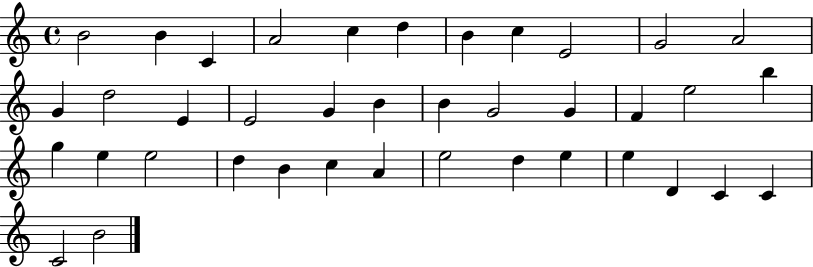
X:1
T:
M:C
L:1/8
K:C
B4 B2 C2 | A4 c2 d2 | B2 c2 E4 | G4 A4 |
G2 d4 E2 | E4 G2 B2 | B2 G4 G2 | F2 e4 b2 |
g2 e2 e4 | d2 B2 c2 A2 | e4 d2 e2 | e2 D2 C2 C2 |
C4 B4 |]